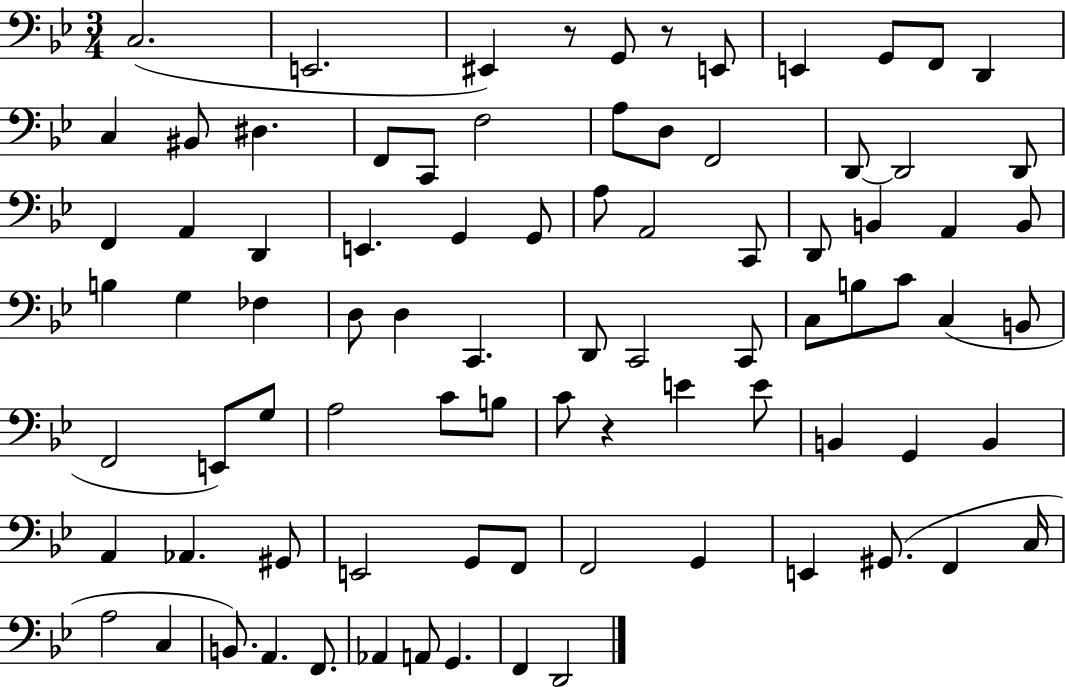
{
  \clef bass
  \numericTimeSignature
  \time 3/4
  \key bes \major
  c2.( | e,2. | eis,4) r8 g,8 r8 e,8 | e,4 g,8 f,8 d,4 | \break c4 bis,8 dis4. | f,8 c,8 f2 | a8 d8 f,2 | d,8~ d,2 d,8 | \break f,4 a,4 d,4 | e,4. g,4 g,8 | a8 a,2 c,8 | d,8 b,4 a,4 b,8 | \break b4 g4 fes4 | d8 d4 c,4. | d,8 c,2 c,8 | c8 b8 c'8 c4( b,8 | \break f,2 e,8) g8 | a2 c'8 b8 | c'8 r4 e'4 e'8 | b,4 g,4 b,4 | \break a,4 aes,4. gis,8 | e,2 g,8 f,8 | f,2 g,4 | e,4 gis,8.( f,4 c16 | \break a2 c4 | b,8.) a,4. f,8. | aes,4 a,8 g,4. | f,4 d,2 | \break \bar "|."
}